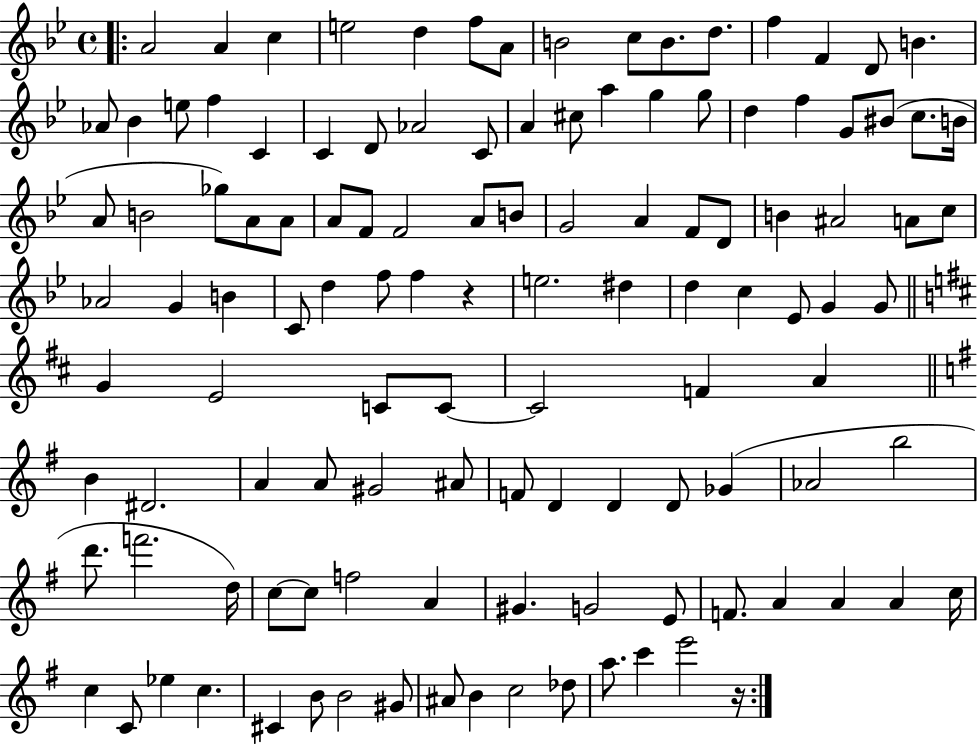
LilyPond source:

{
  \clef treble
  \time 4/4
  \defaultTimeSignature
  \key bes \major
  \repeat volta 2 { \bar ".|:" a'2 a'4 c''4 | e''2 d''4 f''8 a'8 | b'2 c''8 b'8. d''8. | f''4 f'4 d'8 b'4. | \break aes'8 bes'4 e''8 f''4 c'4 | c'4 d'8 aes'2 c'8 | a'4 cis''8 a''4 g''4 g''8 | d''4 f''4 g'8 bis'8( c''8. b'16 | \break a'8 b'2 ges''8) a'8 a'8 | a'8 f'8 f'2 a'8 b'8 | g'2 a'4 f'8 d'8 | b'4 ais'2 a'8 c''8 | \break aes'2 g'4 b'4 | c'8 d''4 f''8 f''4 r4 | e''2. dis''4 | d''4 c''4 ees'8 g'4 g'8 | \break \bar "||" \break \key d \major g'4 e'2 c'8 c'8~ | c'2 f'4 a'4 | \bar "||" \break \key g \major b'4 dis'2. | a'4 a'8 gis'2 ais'8 | f'8 d'4 d'4 d'8 ges'4( | aes'2 b''2 | \break d'''8. f'''2. d''16) | c''8~ c''8 f''2 a'4 | gis'4. g'2 e'8 | f'8. a'4 a'4 a'4 c''16 | \break c''4 c'8 ees''4 c''4. | cis'4 b'8 b'2 gis'8 | ais'8 b'4 c''2 des''8 | a''8. c'''4 e'''2 r16 | \break }
}